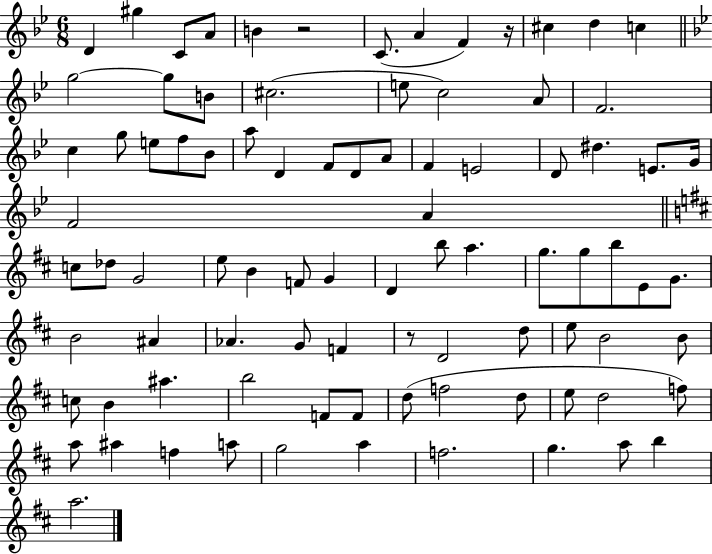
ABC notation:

X:1
T:
M:6/8
L:1/8
K:Bb
D2 ^g2 C A | =B2 z4 | (C3/2 A2 F2) z/2 | ^c2 d2 =c2 ||
K:Bb
g4- g =B | (^c6 | =e c4) A | F6 |
c2 g =e f B | a D2 F D A | F2 =E4 | D ^d3 =E3/2 G/2 |
F4 A2 ||
K:Bm
=c _d G4 | e B2 =F G2 | D2 b a3 | g3/2 g b E G3/2 |
B4 ^A2 | _A3 G =F2 | z D4 d | e B4 B |
=c B2 ^a3 | b4 =F =F | (d =f4 d | e d4 =f) |
a ^a2 =f2 =a | g4 a2 | =f6 | g3 a b2 |
a6 |]